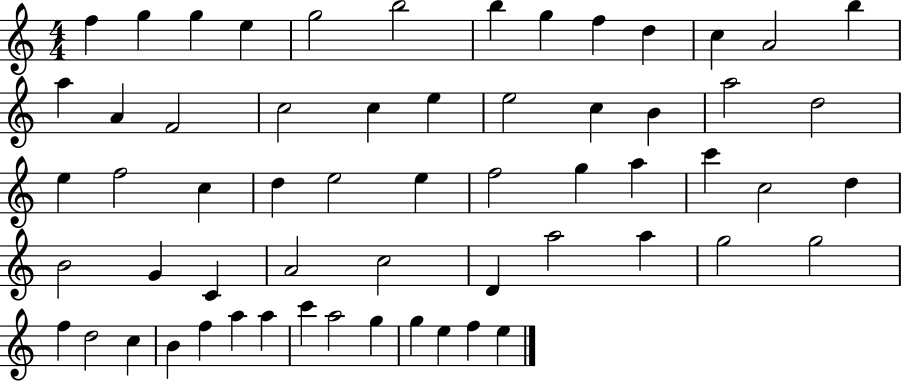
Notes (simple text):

F5/q G5/q G5/q E5/q G5/h B5/h B5/q G5/q F5/q D5/q C5/q A4/h B5/q A5/q A4/q F4/h C5/h C5/q E5/q E5/h C5/q B4/q A5/h D5/h E5/q F5/h C5/q D5/q E5/h E5/q F5/h G5/q A5/q C6/q C5/h D5/q B4/h G4/q C4/q A4/h C5/h D4/q A5/h A5/q G5/h G5/h F5/q D5/h C5/q B4/q F5/q A5/q A5/q C6/q A5/h G5/q G5/q E5/q F5/q E5/q